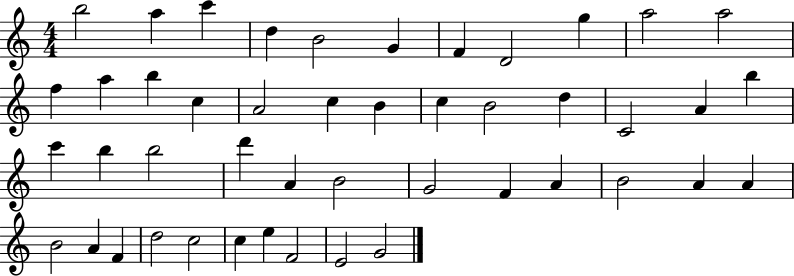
{
  \clef treble
  \numericTimeSignature
  \time 4/4
  \key c \major
  b''2 a''4 c'''4 | d''4 b'2 g'4 | f'4 d'2 g''4 | a''2 a''2 | \break f''4 a''4 b''4 c''4 | a'2 c''4 b'4 | c''4 b'2 d''4 | c'2 a'4 b''4 | \break c'''4 b''4 b''2 | d'''4 a'4 b'2 | g'2 f'4 a'4 | b'2 a'4 a'4 | \break b'2 a'4 f'4 | d''2 c''2 | c''4 e''4 f'2 | e'2 g'2 | \break \bar "|."
}